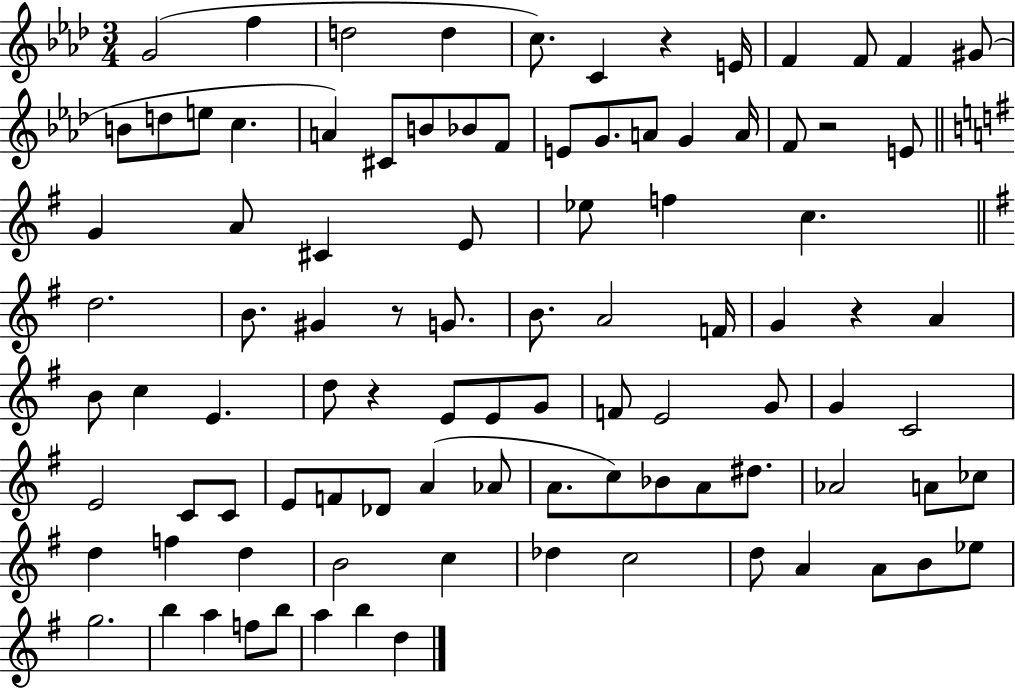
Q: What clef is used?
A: treble